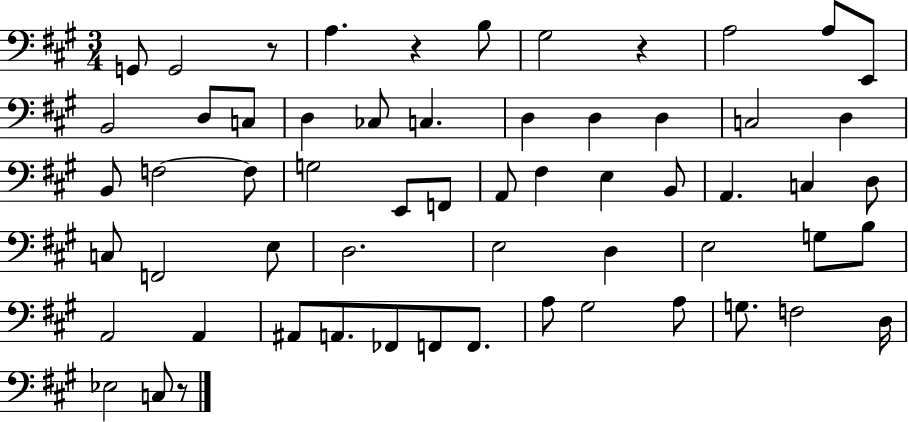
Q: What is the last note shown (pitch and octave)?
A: C3